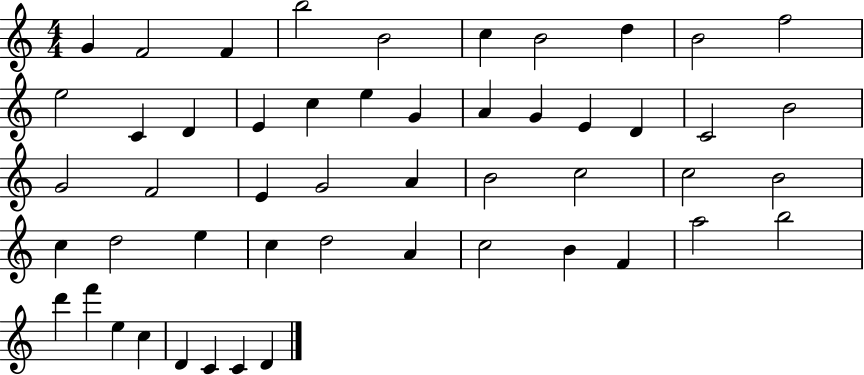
G4/q F4/h F4/q B5/h B4/h C5/q B4/h D5/q B4/h F5/h E5/h C4/q D4/q E4/q C5/q E5/q G4/q A4/q G4/q E4/q D4/q C4/h B4/h G4/h F4/h E4/q G4/h A4/q B4/h C5/h C5/h B4/h C5/q D5/h E5/q C5/q D5/h A4/q C5/h B4/q F4/q A5/h B5/h D6/q F6/q E5/q C5/q D4/q C4/q C4/q D4/q